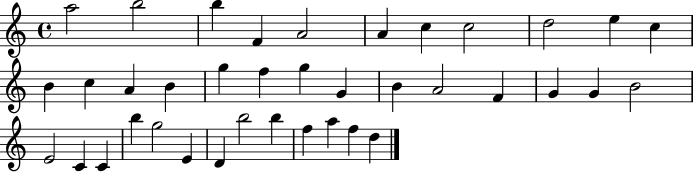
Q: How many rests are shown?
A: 0